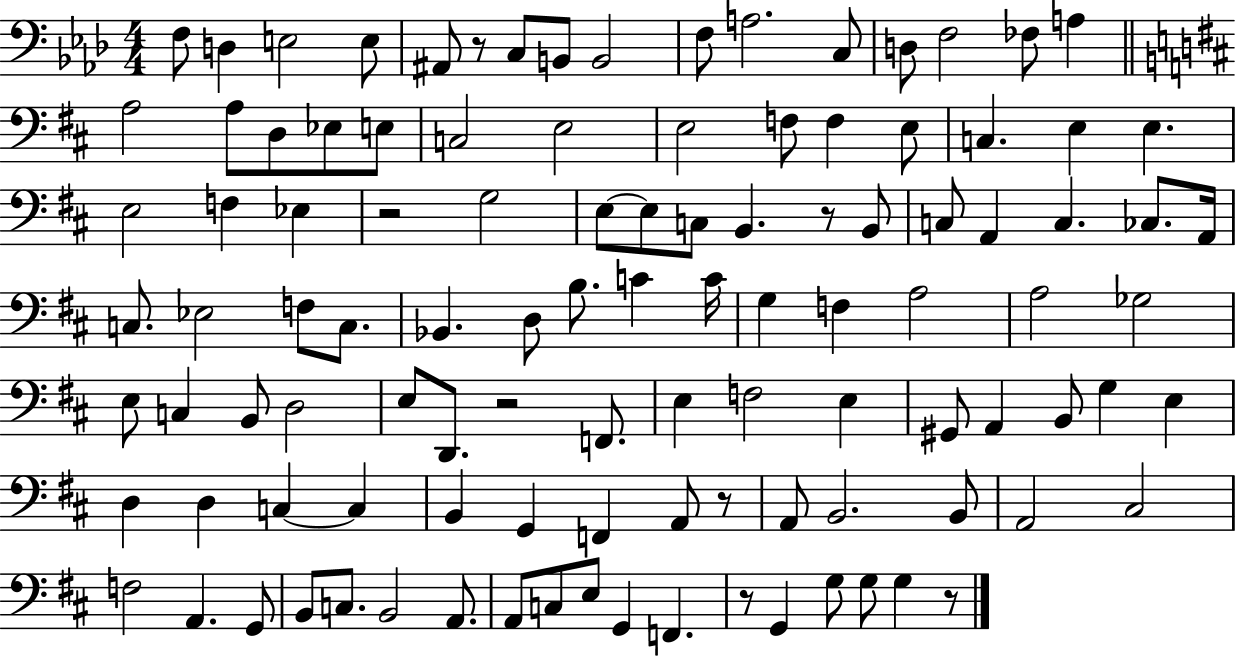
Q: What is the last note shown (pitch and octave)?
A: G3